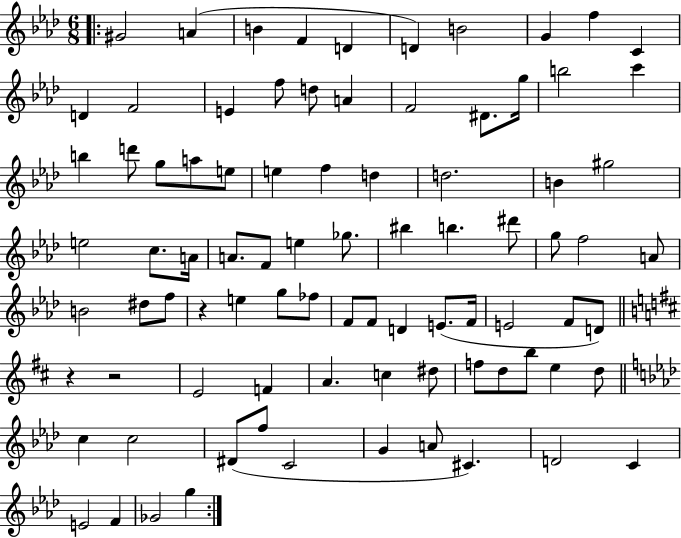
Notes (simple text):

G#4/h A4/q B4/q F4/q D4/q D4/q B4/h G4/q F5/q C4/q D4/q F4/h E4/q F5/e D5/e A4/q F4/h D#4/e. G5/s B5/h C6/q B5/q D6/e G5/e A5/e E5/e E5/q F5/q D5/q D5/h. B4/q G#5/h E5/h C5/e. A4/s A4/e. F4/e E5/q Gb5/e. B#5/q B5/q. D#6/e G5/e F5/h A4/e B4/h D#5/e F5/e R/q E5/q G5/e Fb5/e F4/e F4/e D4/q E4/e. F4/s E4/h F4/e D4/e R/q R/h E4/h F4/q A4/q. C5/q D#5/e F5/e D5/e B5/e E5/q D5/e C5/q C5/h D#4/e F5/e C4/h G4/q A4/e C#4/q. D4/h C4/q E4/h F4/q Gb4/h G5/q